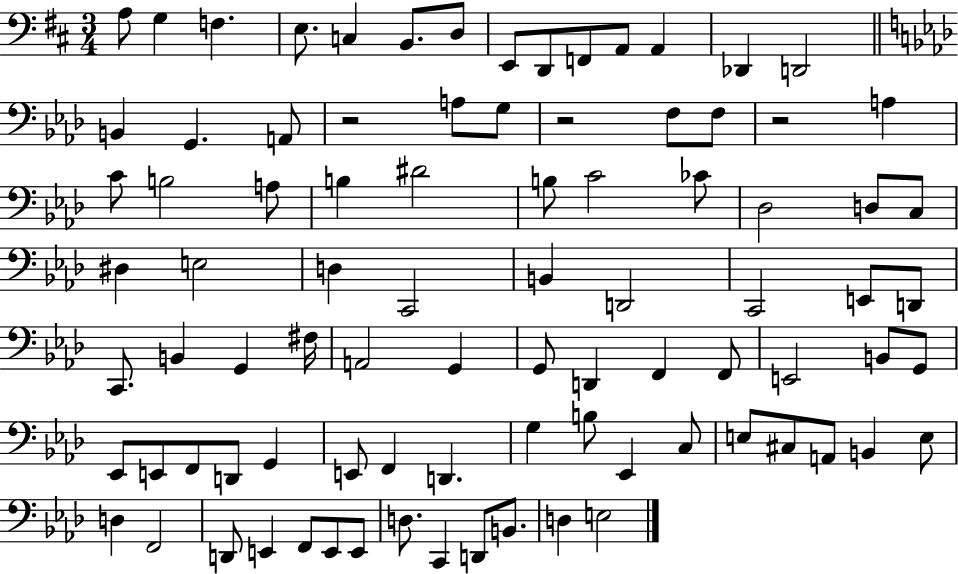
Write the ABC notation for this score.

X:1
T:
M:3/4
L:1/8
K:D clef=bass
A, G,2 =F,3 | E,3/2 =C,2 B,,3/2 D, | E,, D,, =F,, A,, A,,2 | _D,,2 =D,,4 ||
K:Ab clef=bass
=B,,2 G,,3 =A,, | z4 =A, G, | z4 F, F, | z4 =A,2 |
C =B,4 =A, | =B,2 ^D4 | =B, C4 _C | D,4 =D, C, |
^D,2 =E,4 | =D,2 C,,4 | =B,,2 =D,,4 | C,,4 =E,, =D,, |
C,,3/2 =B,,2 G,,2 ^F,/2 | =A,,4 G,,2 | G,, =D,,2 F,,2 F,, | =E,,4 =B,, G,, |
E,, =E,, F,, =D,, G,,2 | =E,, F,,2 =D,,3 | G,2 =B, E,,2 C, | =E, ^C, =A,, =B,,2 =E, |
=D,2 F,,4 | =D,, =E,,2 F,, =E,, =E,, | =D,3/2 C,,2 =D,, =B,,3/2 | =D,2 =E,4 |]